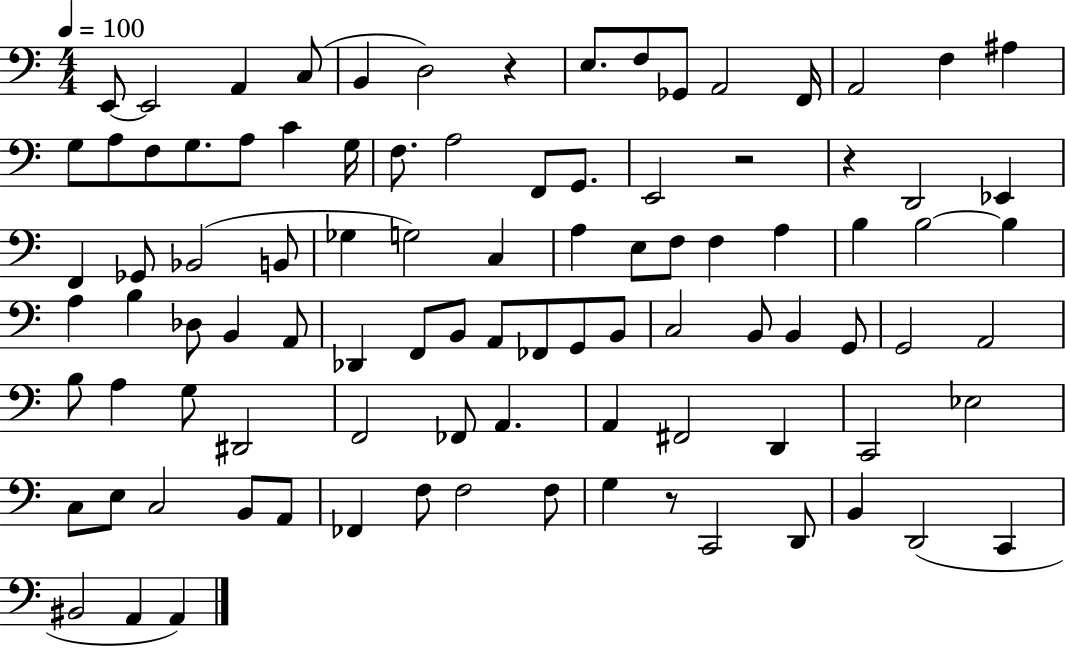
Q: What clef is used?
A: bass